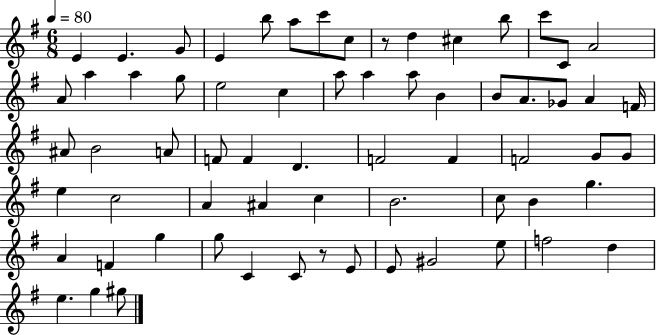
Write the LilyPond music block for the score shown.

{
  \clef treble
  \numericTimeSignature
  \time 6/8
  \key g \major
  \tempo 4 = 80
  e'4 e'4. g'8 | e'4 b''8 a''8 c'''8 c''8 | r8 d''4 cis''4 b''8 | c'''8 c'8 a'2 | \break a'8 a''4 a''4 g''8 | e''2 c''4 | a''8 a''4 a''8 b'4 | b'8 a'8. ges'8 a'4 f'16 | \break ais'8 b'2 a'8 | f'8 f'4 d'4. | f'2 f'4 | f'2 g'8 g'8 | \break e''4 c''2 | a'4 ais'4 c''4 | b'2. | c''8 b'4 g''4. | \break a'4 f'4 g''4 | g''8 c'4 c'8 r8 e'8 | e'8 gis'2 e''8 | f''2 d''4 | \break e''4. g''4 gis''8 | \bar "|."
}